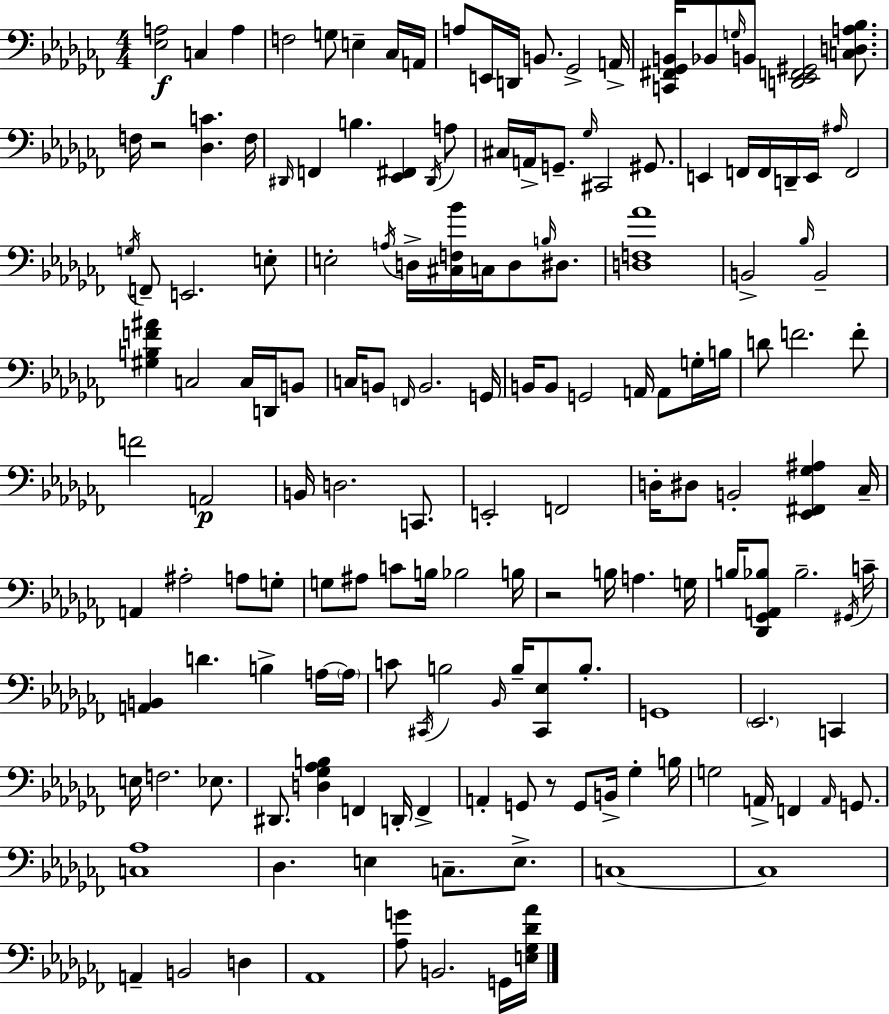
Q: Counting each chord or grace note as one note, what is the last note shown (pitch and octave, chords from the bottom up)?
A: [E3,Gb3,Db4,Ab4]